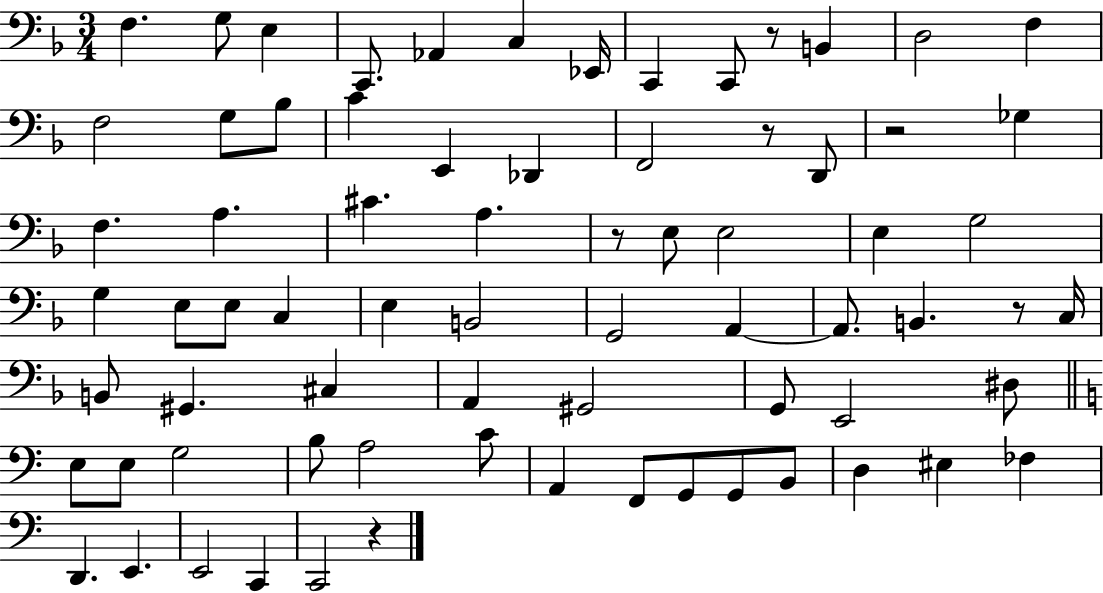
F3/q. G3/e E3/q C2/e. Ab2/q C3/q Eb2/s C2/q C2/e R/e B2/q D3/h F3/q F3/h G3/e Bb3/e C4/q E2/q Db2/q F2/h R/e D2/e R/h Gb3/q F3/q. A3/q. C#4/q. A3/q. R/e E3/e E3/h E3/q G3/h G3/q E3/e E3/e C3/q E3/q B2/h G2/h A2/q A2/e. B2/q. R/e C3/s B2/e G#2/q. C#3/q A2/q G#2/h G2/e E2/h D#3/e E3/e E3/e G3/h B3/e A3/h C4/e A2/q F2/e G2/e G2/e B2/e D3/q E#3/q Fb3/q D2/q. E2/q. E2/h C2/q C2/h R/q